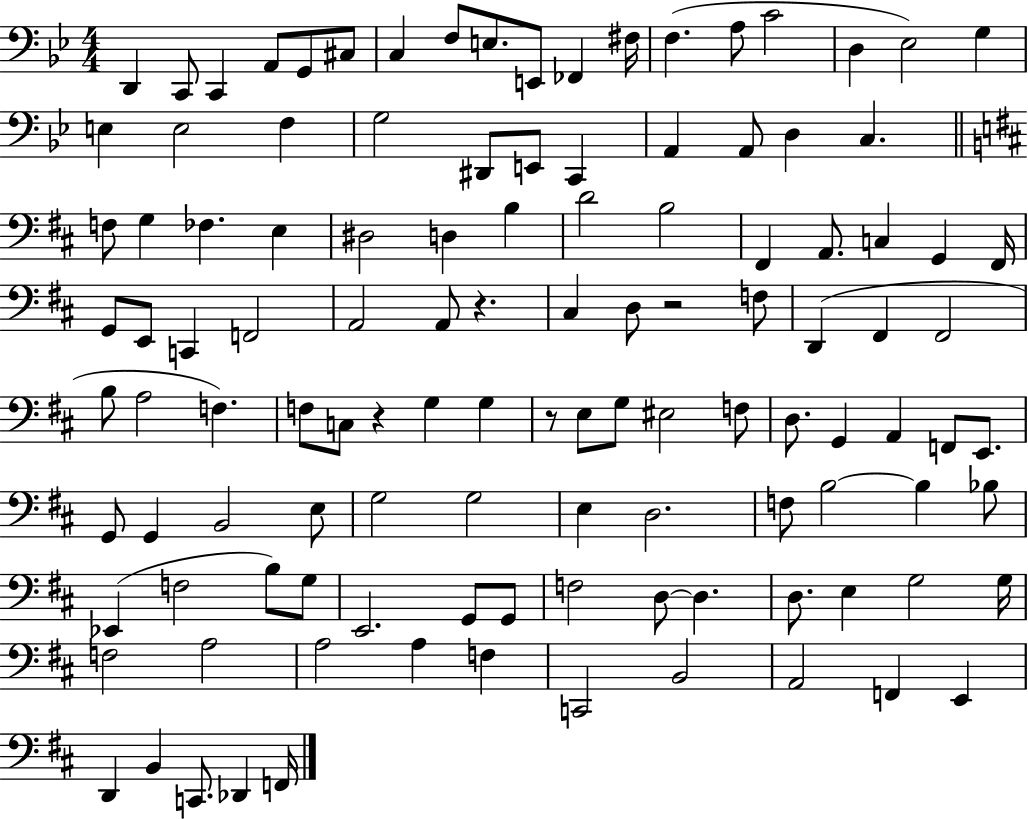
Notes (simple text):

D2/q C2/e C2/q A2/e G2/e C#3/e C3/q F3/e E3/e. E2/e Fb2/q F#3/s F3/q. A3/e C4/h D3/q Eb3/h G3/q E3/q E3/h F3/q G3/h D#2/e E2/e C2/q A2/q A2/e D3/q C3/q. F3/e G3/q Fb3/q. E3/q D#3/h D3/q B3/q D4/h B3/h F#2/q A2/e. C3/q G2/q F#2/s G2/e E2/e C2/q F2/h A2/h A2/e R/q. C#3/q D3/e R/h F3/e D2/q F#2/q F#2/h B3/e A3/h F3/q. F3/e C3/e R/q G3/q G3/q R/e E3/e G3/e E#3/h F3/e D3/e. G2/q A2/q F2/e E2/e. G2/e G2/q B2/h E3/e G3/h G3/h E3/q D3/h. F3/e B3/h B3/q Bb3/e Eb2/q F3/h B3/e G3/e E2/h. G2/e G2/e F3/h D3/e D3/q. D3/e. E3/q G3/h G3/s F3/h A3/h A3/h A3/q F3/q C2/h B2/h A2/h F2/q E2/q D2/q B2/q C2/e. Db2/q F2/s